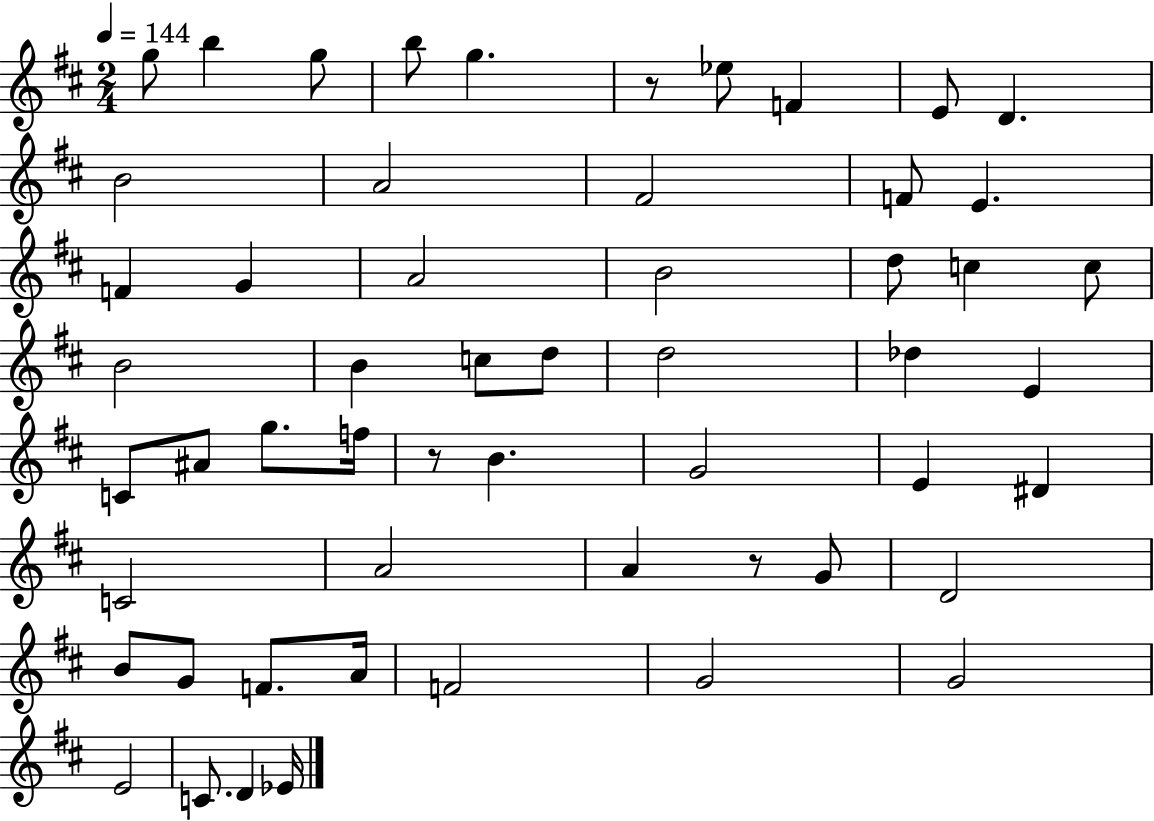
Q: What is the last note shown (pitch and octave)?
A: Eb4